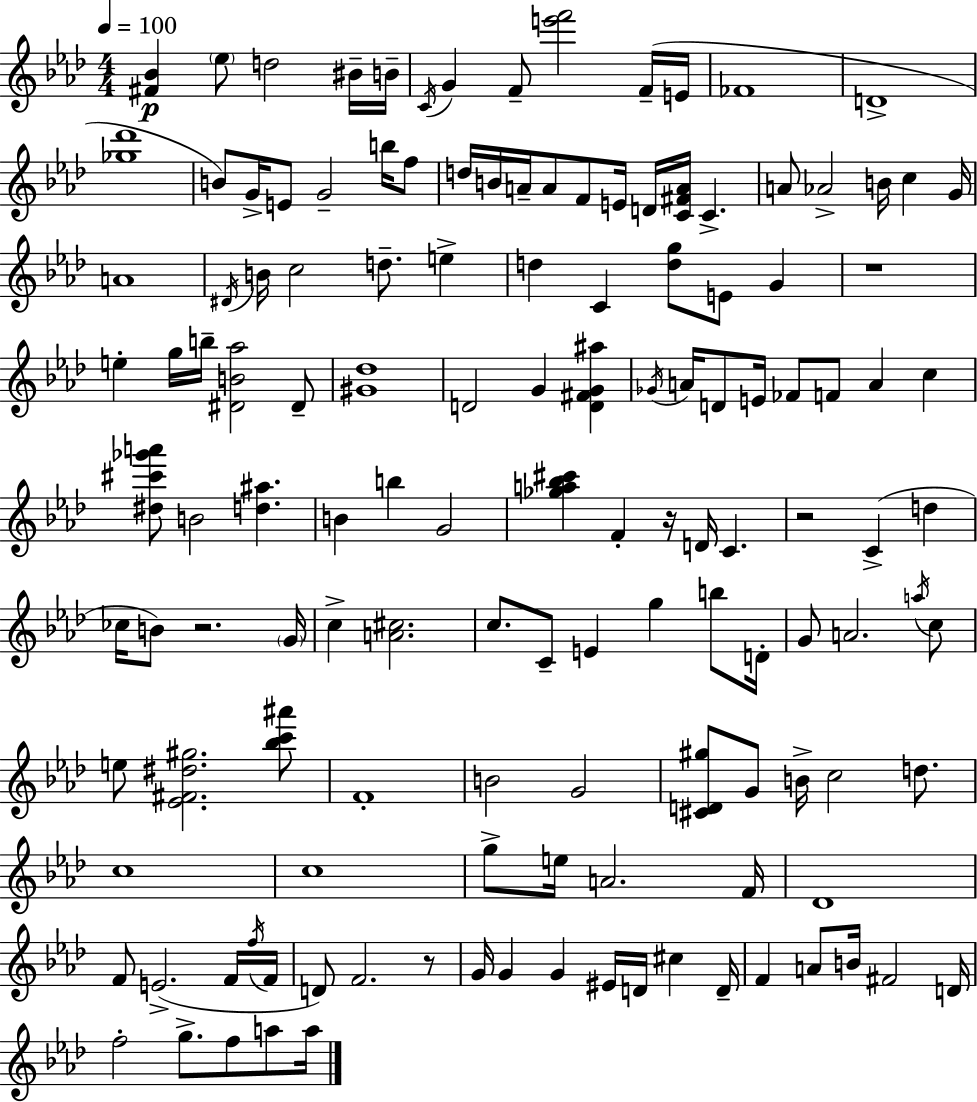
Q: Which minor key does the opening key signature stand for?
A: F minor